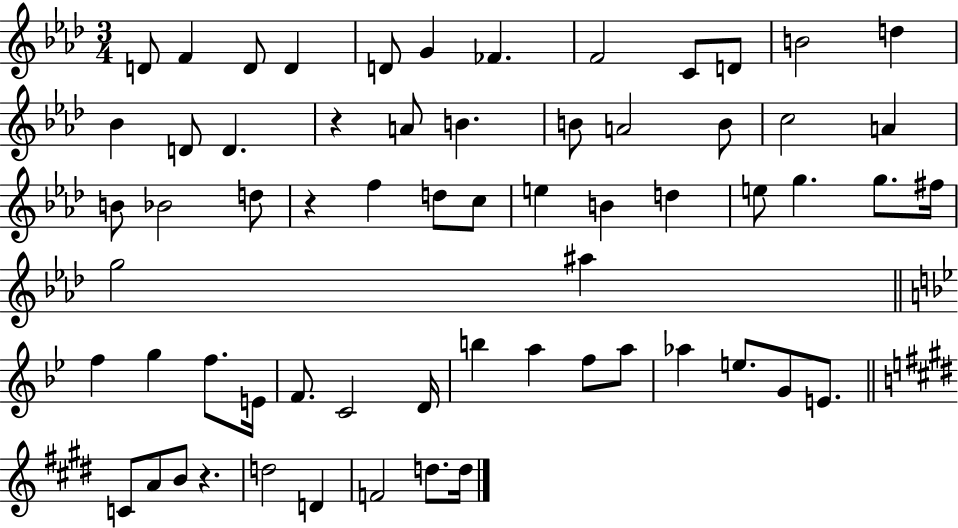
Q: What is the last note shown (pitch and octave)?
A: D5